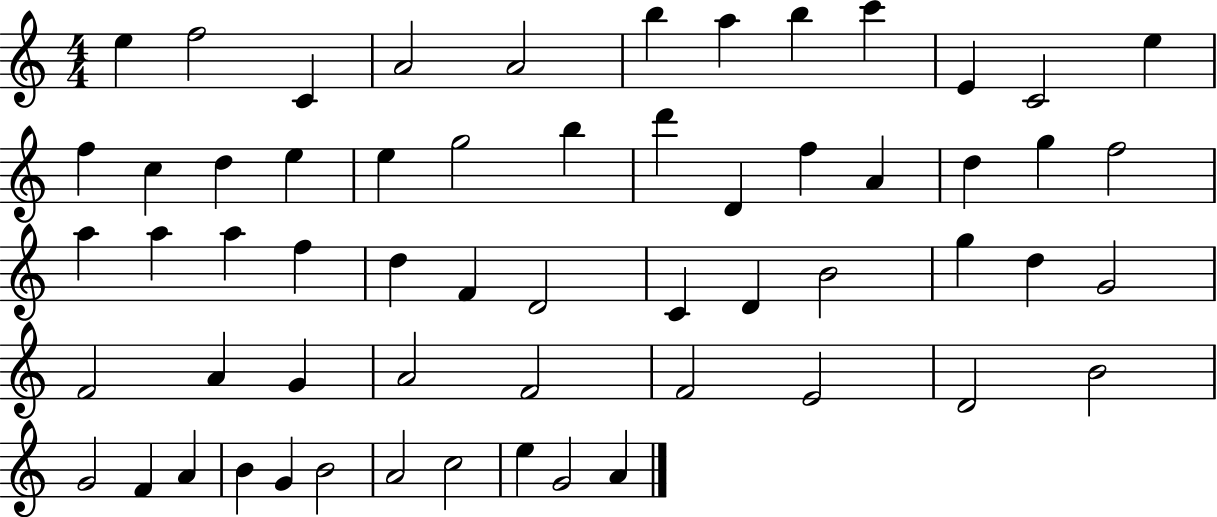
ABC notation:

X:1
T:
M:4/4
L:1/8
K:C
e2 f4 C2 | A4 A4 | b2 a2 b2 c'2 | E2 C4 e2 |
f2 c2 d2 e2 | e2 g4 b2 | d'2 D2 f2 A2 | d2 g2 f4 |
a2 a2 a2 f2 | d2 F2 D4 | C2 D2 B4 | g2 d2 G4 |
F4 A2 G2 | A4 F4 | F4 E4 | D4 B4 |
G4 F2 A2 | B2 G2 B4 | A4 c4 | e2 G4 A2 |]